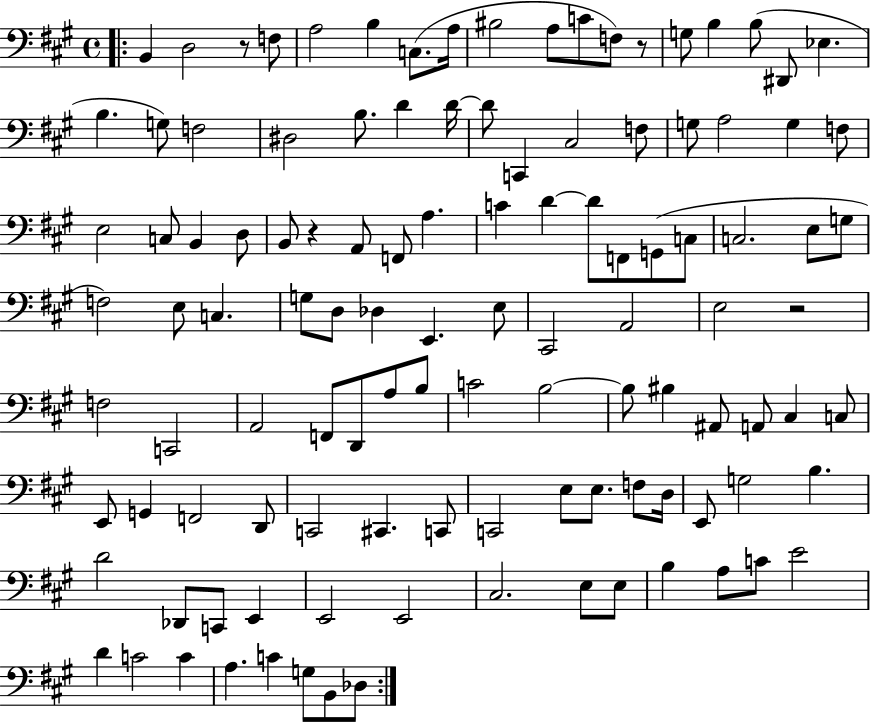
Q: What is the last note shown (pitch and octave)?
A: Db3